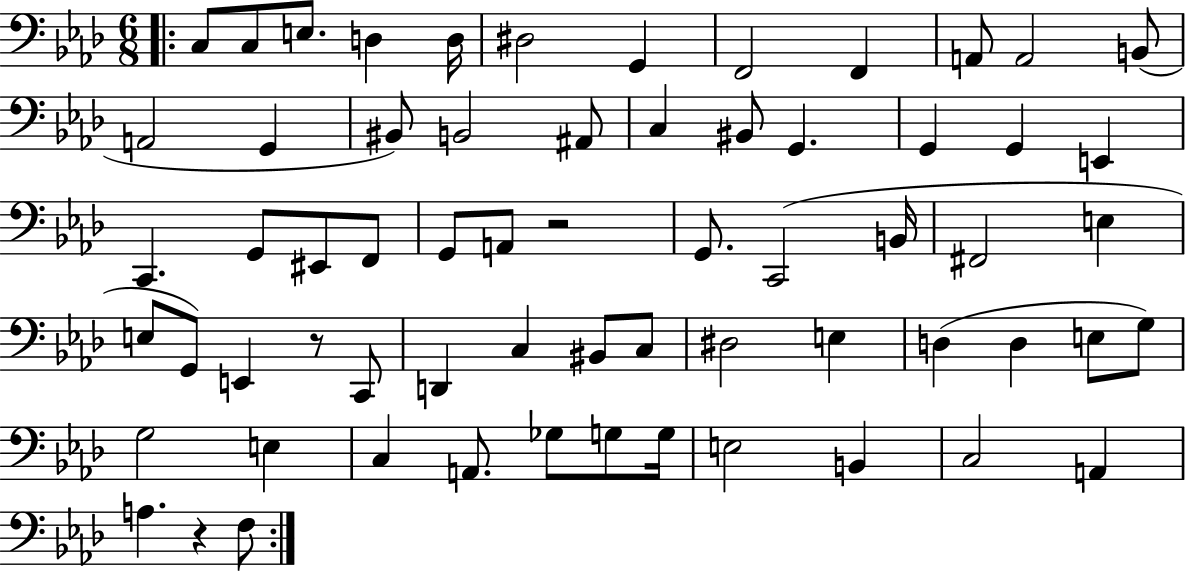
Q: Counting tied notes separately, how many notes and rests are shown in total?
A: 64